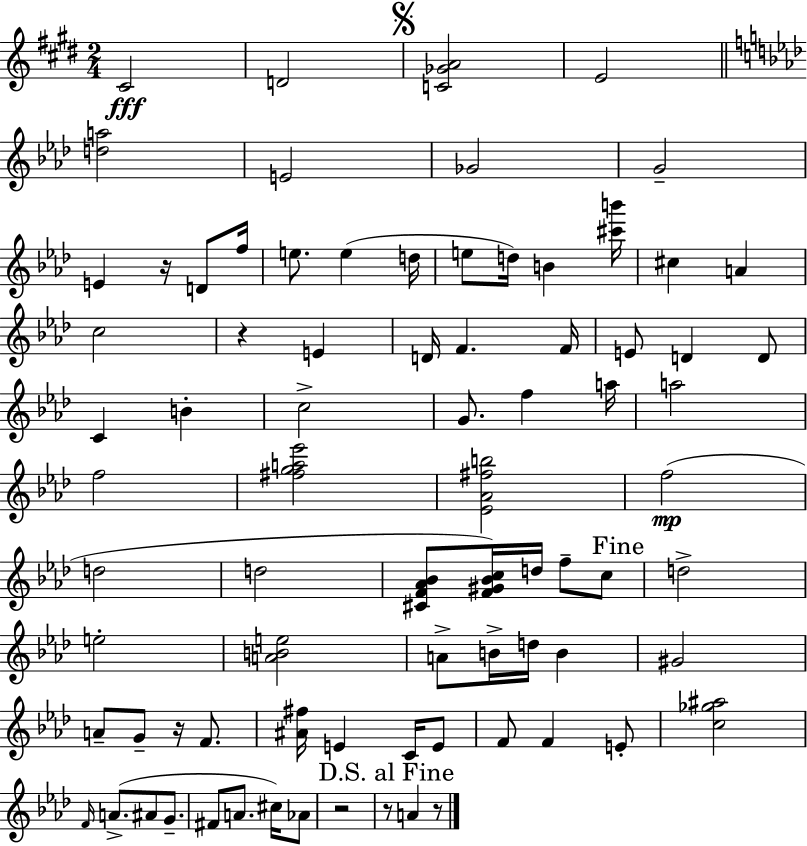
C#4/h D4/h [C4,Gb4,A4]/h E4/h [D5,A5]/h E4/h Gb4/h G4/h E4/q R/s D4/e F5/s E5/e. E5/q D5/s E5/e D5/s B4/q [C#6,B6]/s C#5/q A4/q C5/h R/q E4/q D4/s F4/q. F4/s E4/e D4/q D4/e C4/q B4/q C5/h G4/e. F5/q A5/s A5/h F5/h [F#5,G5,A5,Eb6]/h [Eb4,Ab4,F#5,B5]/h F5/h D5/h D5/h [C#4,F4,Ab4,Bb4]/e [F4,G#4,Bb4,C5]/s D5/s F5/e C5/e D5/h E5/h [A4,B4,E5]/h A4/e B4/s D5/s B4/q G#4/h A4/e G4/e R/s F4/e. [A#4,F#5]/s E4/q C4/s E4/e F4/e F4/q E4/e [C5,Gb5,A#5]/h {F4/s} A4/e. A#4/e G4/e. F#4/e A4/e. C#5/s Ab4/e R/h R/e A4/q R/e